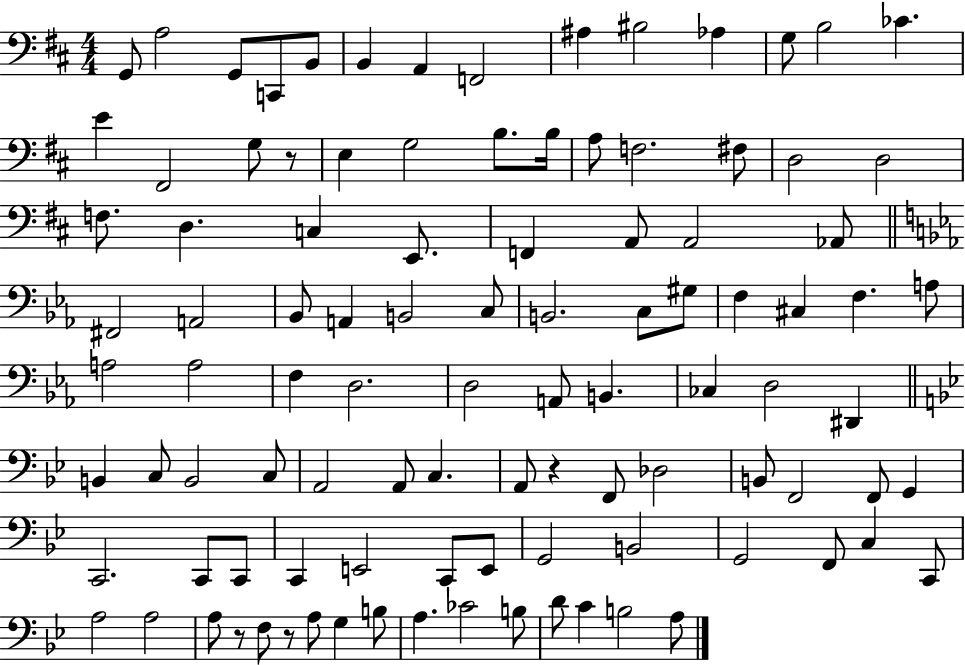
X:1
T:
M:4/4
L:1/8
K:D clef=bass
G,, A,4 G,, =C,, B,, | B,,2 A,,2 =F,,4 | ^A,2 ^B,4 _A,2 | G, B,4 _C3 |
E2 F,,4 G, z | E,2 G,4 B,3/2 B,/2 | A, =F,6 ^F, | D,4 D,4 |
=F,3/2 D,3 =C,2 E,,3/2 | =F,,2 A,, A,,4 _A,, ||
K:Cm clef=bass
^F,,4 =A,,4 | B,, =A,,2 =B,,4 C, | =B,,6 C, ^G, | F,2 ^C,2 F,3 =A, |
=A,4 =A,4 | F,2 D,6 | D,4 =A,, =B,,3 | _C,2 D,4 ^D,,2 ||
K:Gm clef=bass
=B,,2 C, =B,,4 C, | A,,4 A,, C,3 | A,, z2 F,, _D,4 | =B,, F,,4 F,, G,,2 |
C,,6 C,, C,, | C,,2 =E,,4 C,, =E,, | G,,4 =B,,4 | G,,4 F,, C,2 C,, |
A,4 A,4 | A, z F, z A, G,2 =B, | A,3 _C4 =B, | D C2 =B,4 A, |]